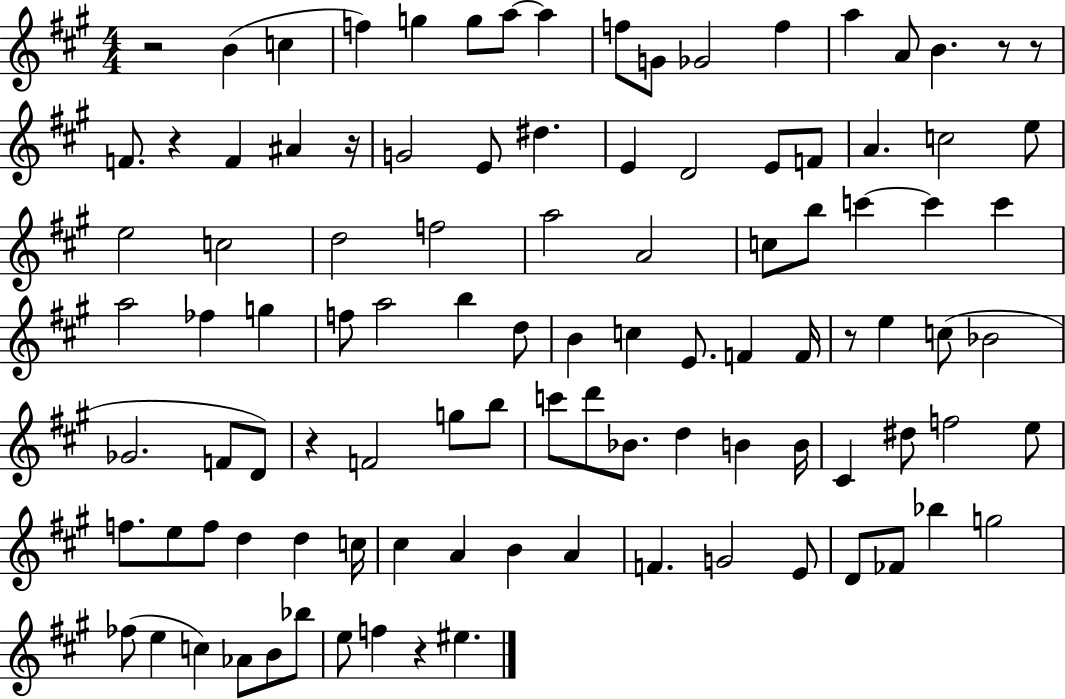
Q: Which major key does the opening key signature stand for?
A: A major